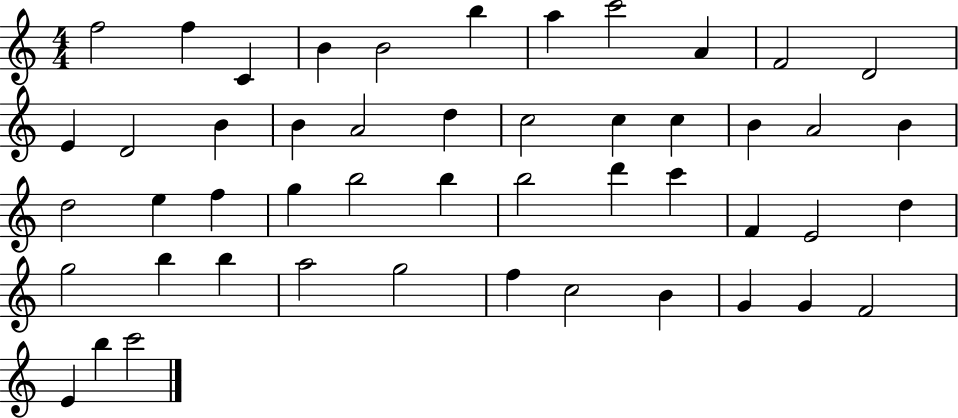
{
  \clef treble
  \numericTimeSignature
  \time 4/4
  \key c \major
  f''2 f''4 c'4 | b'4 b'2 b''4 | a''4 c'''2 a'4 | f'2 d'2 | \break e'4 d'2 b'4 | b'4 a'2 d''4 | c''2 c''4 c''4 | b'4 a'2 b'4 | \break d''2 e''4 f''4 | g''4 b''2 b''4 | b''2 d'''4 c'''4 | f'4 e'2 d''4 | \break g''2 b''4 b''4 | a''2 g''2 | f''4 c''2 b'4 | g'4 g'4 f'2 | \break e'4 b''4 c'''2 | \bar "|."
}